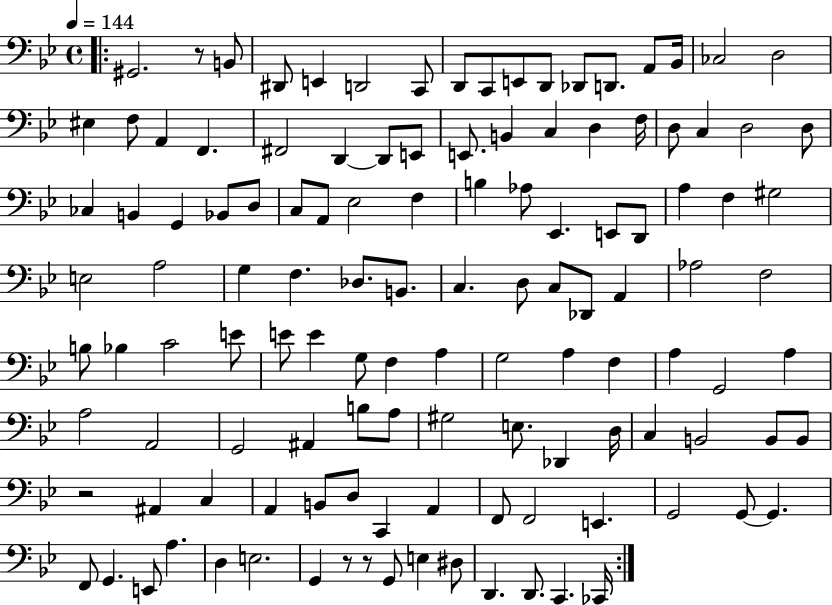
G#2/h. R/e B2/e D#2/e E2/q D2/h C2/e D2/e C2/e E2/e D2/e Db2/e D2/e. A2/e Bb2/s Cb3/h D3/h E#3/q F3/e A2/q F2/q. F#2/h D2/q D2/e E2/e E2/e. B2/q C3/q D3/q F3/s D3/e C3/q D3/h D3/e Cb3/q B2/q G2/q Bb2/e D3/e C3/e A2/e Eb3/h F3/q B3/q Ab3/e Eb2/q. E2/e D2/e A3/q F3/q G#3/h E3/h A3/h G3/q F3/q. Db3/e. B2/e. C3/q. D3/e C3/e Db2/e A2/q Ab3/h F3/h B3/e Bb3/q C4/h E4/e E4/e E4/q G3/e F3/q A3/q G3/h A3/q F3/q A3/q G2/h A3/q A3/h A2/h G2/h A#2/q B3/e A3/e G#3/h E3/e. Db2/q D3/s C3/q B2/h B2/e B2/e R/h A#2/q C3/q A2/q B2/e D3/e C2/q A2/q F2/e F2/h E2/q. G2/h G2/e G2/q. F2/e G2/q. E2/e A3/q. D3/q E3/h. G2/q R/e R/e G2/e E3/q D#3/e D2/q. D2/e. C2/q. Cb2/s